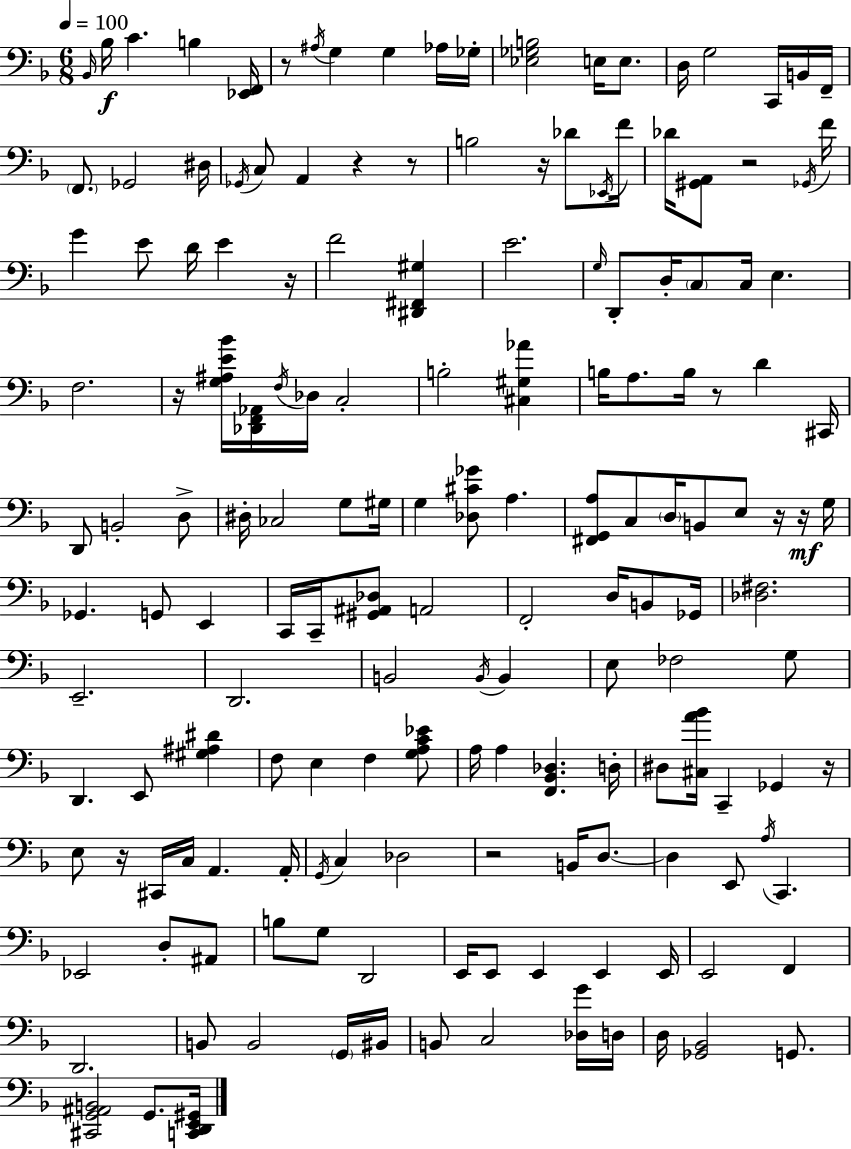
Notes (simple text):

{Bb2/s} Bb3/s C4/q. B3/q [Eb2,F2]/s R/e {A#3/s} G3/q G3/q Ab3/s Gb3/s [Eb3,Gb3,B3]/h E3/s E3/e. D3/s G3/h C2/s B2/s F2/s F2/e. Gb2/h D#3/s {Gb2/s} C3/e A2/q R/q R/e B3/h R/s Db4/e {Eb2/s} F4/s Db4/s [G#2,A2]/e R/h {Gb2/s} F4/s G4/q E4/e D4/s E4/q R/s F4/h [D#2,F#2,G#3]/q E4/h. {G3/s} D2/e D3/s C3/e C3/s E3/q. F3/h. R/s [G3,A#3,E4,Bb4]/s [Db2,F2,Ab2]/s {F3/s} Db3/s C3/h B3/h [C#3,G#3,Ab4]/q B3/s A3/e. B3/s R/e D4/q C#2/s D2/e B2/h D3/e D#3/s Cb3/h G3/e G#3/s G3/q [Db3,C#4,Gb4]/e A3/q. [F#2,G2,A3]/e C3/e D3/s B2/e E3/e R/s R/s G3/s Gb2/q. G2/e E2/q C2/s C2/s [G#2,A#2,Db3]/e A2/h F2/h D3/s B2/e Gb2/s [Db3,F#3]/h. E2/h. D2/h. B2/h {B2/s} B2/q E3/e Fb3/h G3/e D2/q. E2/e [G#3,A#3,D#4]/q F3/e E3/q F3/q [G3,A3,C4,Eb4]/e A3/s A3/q [F2,Bb2,Db3]/q. D3/s D#3/e [C#3,A4,Bb4]/s C2/q Gb2/q R/s E3/e R/s C#2/s C3/s A2/q. A2/s {G2/s} C3/q Db3/h R/h B2/s D3/e. D3/q E2/e {A3/s} C2/q. Eb2/h D3/e A#2/e B3/e G3/e D2/h E2/s E2/e E2/q E2/q E2/s E2/h F2/q D2/h. B2/e B2/h G2/s B#2/s B2/e C3/h [Db3,G4]/s D3/s D3/s [Gb2,Bb2]/h G2/e. [C#2,G2,A#2,B2]/h G2/e. [C2,D2,E2,G#2]/s